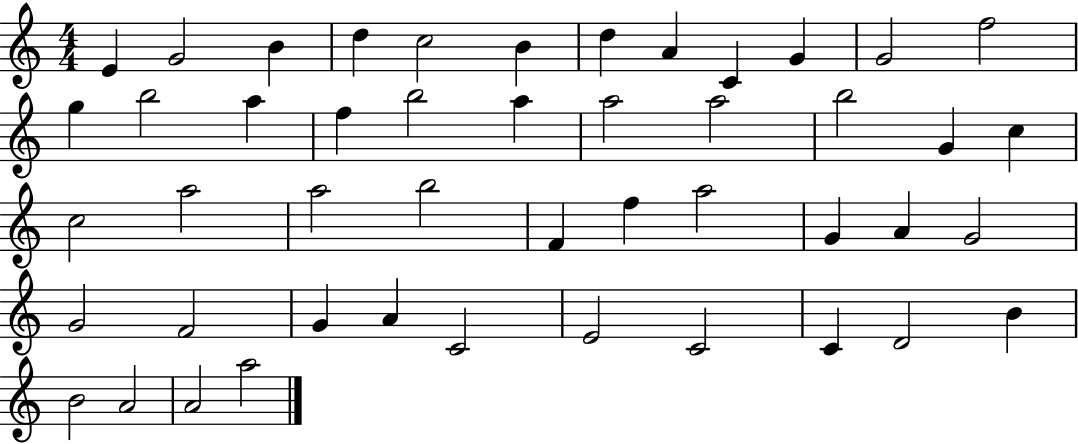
E4/q G4/h B4/q D5/q C5/h B4/q D5/q A4/q C4/q G4/q G4/h F5/h G5/q B5/h A5/q F5/q B5/h A5/q A5/h A5/h B5/h G4/q C5/q C5/h A5/h A5/h B5/h F4/q F5/q A5/h G4/q A4/q G4/h G4/h F4/h G4/q A4/q C4/h E4/h C4/h C4/q D4/h B4/q B4/h A4/h A4/h A5/h